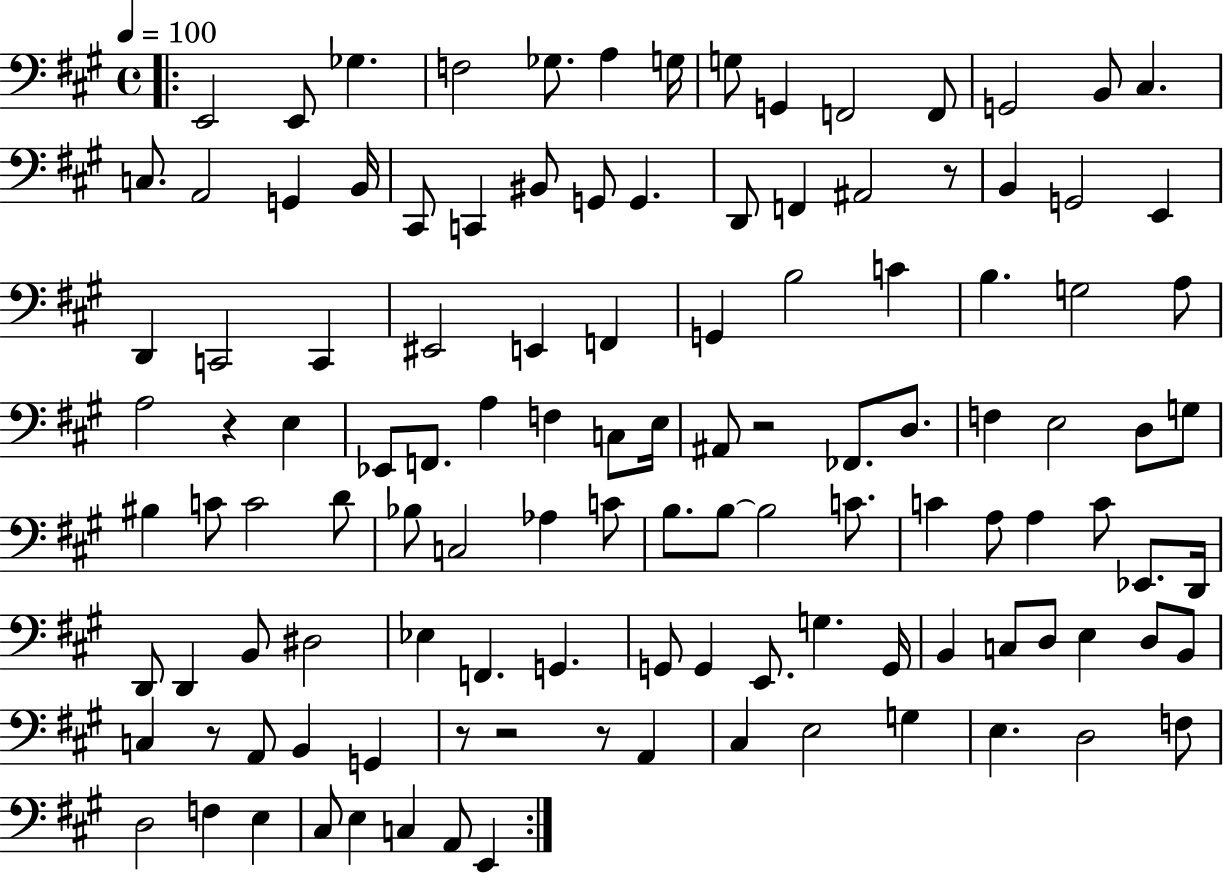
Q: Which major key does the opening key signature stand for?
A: A major